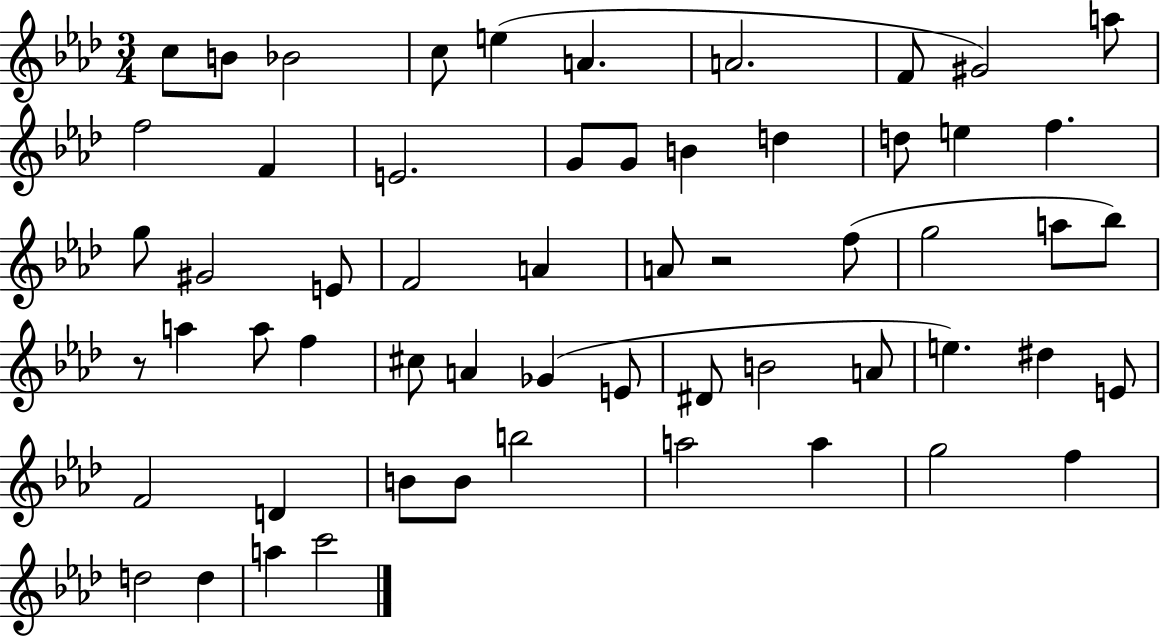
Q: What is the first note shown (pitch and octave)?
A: C5